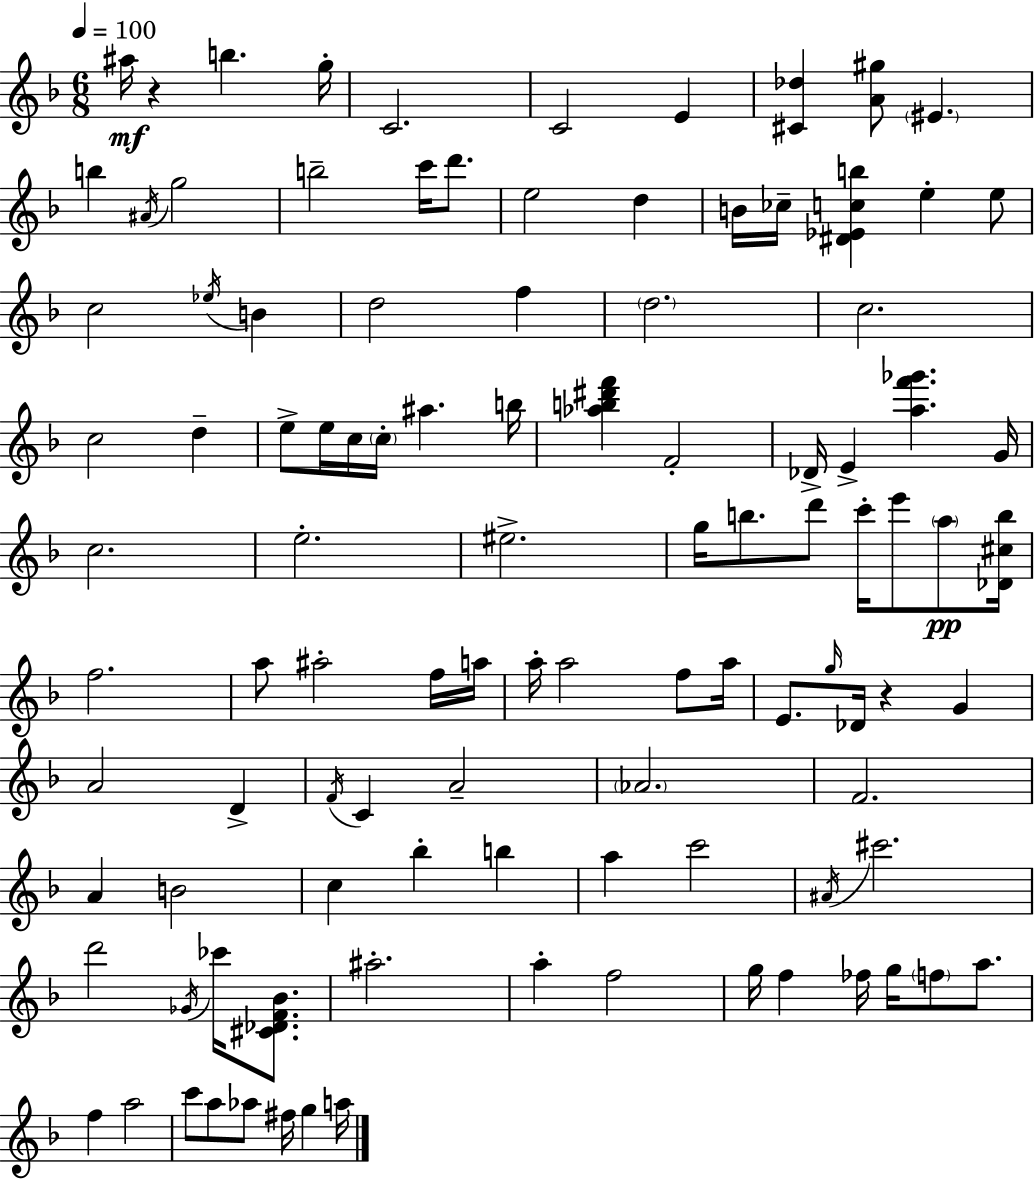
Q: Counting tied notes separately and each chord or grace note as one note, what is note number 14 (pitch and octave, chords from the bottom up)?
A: C6